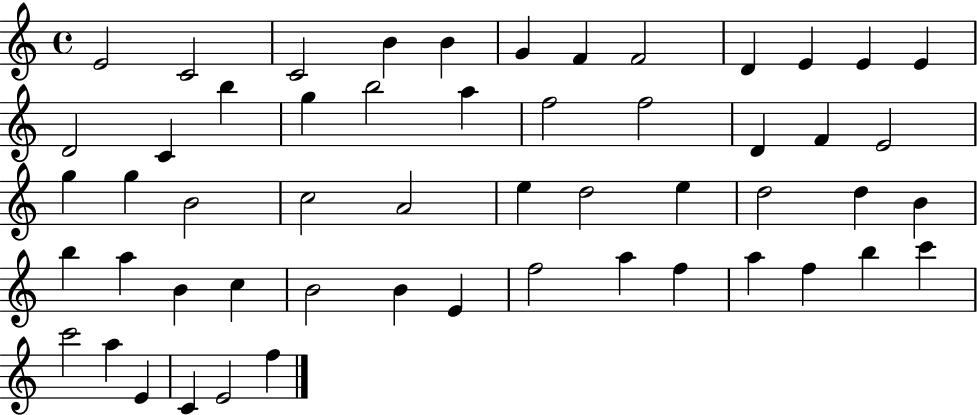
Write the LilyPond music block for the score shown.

{
  \clef treble
  \time 4/4
  \defaultTimeSignature
  \key c \major
  e'2 c'2 | c'2 b'4 b'4 | g'4 f'4 f'2 | d'4 e'4 e'4 e'4 | \break d'2 c'4 b''4 | g''4 b''2 a''4 | f''2 f''2 | d'4 f'4 e'2 | \break g''4 g''4 b'2 | c''2 a'2 | e''4 d''2 e''4 | d''2 d''4 b'4 | \break b''4 a''4 b'4 c''4 | b'2 b'4 e'4 | f''2 a''4 f''4 | a''4 f''4 b''4 c'''4 | \break c'''2 a''4 e'4 | c'4 e'2 f''4 | \bar "|."
}